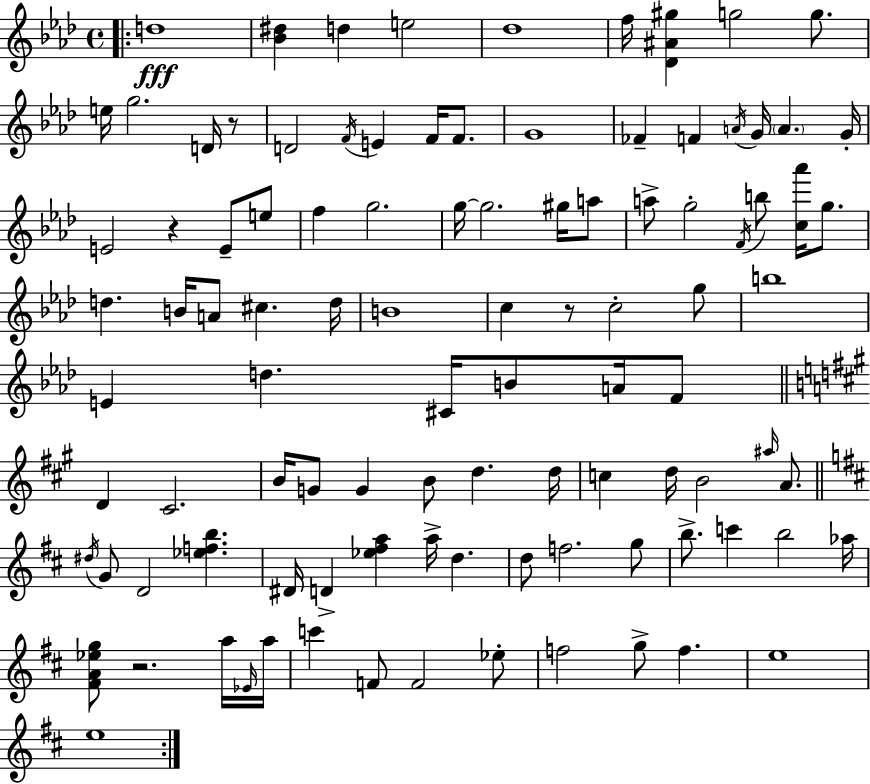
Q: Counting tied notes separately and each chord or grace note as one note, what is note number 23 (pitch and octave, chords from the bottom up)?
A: A4